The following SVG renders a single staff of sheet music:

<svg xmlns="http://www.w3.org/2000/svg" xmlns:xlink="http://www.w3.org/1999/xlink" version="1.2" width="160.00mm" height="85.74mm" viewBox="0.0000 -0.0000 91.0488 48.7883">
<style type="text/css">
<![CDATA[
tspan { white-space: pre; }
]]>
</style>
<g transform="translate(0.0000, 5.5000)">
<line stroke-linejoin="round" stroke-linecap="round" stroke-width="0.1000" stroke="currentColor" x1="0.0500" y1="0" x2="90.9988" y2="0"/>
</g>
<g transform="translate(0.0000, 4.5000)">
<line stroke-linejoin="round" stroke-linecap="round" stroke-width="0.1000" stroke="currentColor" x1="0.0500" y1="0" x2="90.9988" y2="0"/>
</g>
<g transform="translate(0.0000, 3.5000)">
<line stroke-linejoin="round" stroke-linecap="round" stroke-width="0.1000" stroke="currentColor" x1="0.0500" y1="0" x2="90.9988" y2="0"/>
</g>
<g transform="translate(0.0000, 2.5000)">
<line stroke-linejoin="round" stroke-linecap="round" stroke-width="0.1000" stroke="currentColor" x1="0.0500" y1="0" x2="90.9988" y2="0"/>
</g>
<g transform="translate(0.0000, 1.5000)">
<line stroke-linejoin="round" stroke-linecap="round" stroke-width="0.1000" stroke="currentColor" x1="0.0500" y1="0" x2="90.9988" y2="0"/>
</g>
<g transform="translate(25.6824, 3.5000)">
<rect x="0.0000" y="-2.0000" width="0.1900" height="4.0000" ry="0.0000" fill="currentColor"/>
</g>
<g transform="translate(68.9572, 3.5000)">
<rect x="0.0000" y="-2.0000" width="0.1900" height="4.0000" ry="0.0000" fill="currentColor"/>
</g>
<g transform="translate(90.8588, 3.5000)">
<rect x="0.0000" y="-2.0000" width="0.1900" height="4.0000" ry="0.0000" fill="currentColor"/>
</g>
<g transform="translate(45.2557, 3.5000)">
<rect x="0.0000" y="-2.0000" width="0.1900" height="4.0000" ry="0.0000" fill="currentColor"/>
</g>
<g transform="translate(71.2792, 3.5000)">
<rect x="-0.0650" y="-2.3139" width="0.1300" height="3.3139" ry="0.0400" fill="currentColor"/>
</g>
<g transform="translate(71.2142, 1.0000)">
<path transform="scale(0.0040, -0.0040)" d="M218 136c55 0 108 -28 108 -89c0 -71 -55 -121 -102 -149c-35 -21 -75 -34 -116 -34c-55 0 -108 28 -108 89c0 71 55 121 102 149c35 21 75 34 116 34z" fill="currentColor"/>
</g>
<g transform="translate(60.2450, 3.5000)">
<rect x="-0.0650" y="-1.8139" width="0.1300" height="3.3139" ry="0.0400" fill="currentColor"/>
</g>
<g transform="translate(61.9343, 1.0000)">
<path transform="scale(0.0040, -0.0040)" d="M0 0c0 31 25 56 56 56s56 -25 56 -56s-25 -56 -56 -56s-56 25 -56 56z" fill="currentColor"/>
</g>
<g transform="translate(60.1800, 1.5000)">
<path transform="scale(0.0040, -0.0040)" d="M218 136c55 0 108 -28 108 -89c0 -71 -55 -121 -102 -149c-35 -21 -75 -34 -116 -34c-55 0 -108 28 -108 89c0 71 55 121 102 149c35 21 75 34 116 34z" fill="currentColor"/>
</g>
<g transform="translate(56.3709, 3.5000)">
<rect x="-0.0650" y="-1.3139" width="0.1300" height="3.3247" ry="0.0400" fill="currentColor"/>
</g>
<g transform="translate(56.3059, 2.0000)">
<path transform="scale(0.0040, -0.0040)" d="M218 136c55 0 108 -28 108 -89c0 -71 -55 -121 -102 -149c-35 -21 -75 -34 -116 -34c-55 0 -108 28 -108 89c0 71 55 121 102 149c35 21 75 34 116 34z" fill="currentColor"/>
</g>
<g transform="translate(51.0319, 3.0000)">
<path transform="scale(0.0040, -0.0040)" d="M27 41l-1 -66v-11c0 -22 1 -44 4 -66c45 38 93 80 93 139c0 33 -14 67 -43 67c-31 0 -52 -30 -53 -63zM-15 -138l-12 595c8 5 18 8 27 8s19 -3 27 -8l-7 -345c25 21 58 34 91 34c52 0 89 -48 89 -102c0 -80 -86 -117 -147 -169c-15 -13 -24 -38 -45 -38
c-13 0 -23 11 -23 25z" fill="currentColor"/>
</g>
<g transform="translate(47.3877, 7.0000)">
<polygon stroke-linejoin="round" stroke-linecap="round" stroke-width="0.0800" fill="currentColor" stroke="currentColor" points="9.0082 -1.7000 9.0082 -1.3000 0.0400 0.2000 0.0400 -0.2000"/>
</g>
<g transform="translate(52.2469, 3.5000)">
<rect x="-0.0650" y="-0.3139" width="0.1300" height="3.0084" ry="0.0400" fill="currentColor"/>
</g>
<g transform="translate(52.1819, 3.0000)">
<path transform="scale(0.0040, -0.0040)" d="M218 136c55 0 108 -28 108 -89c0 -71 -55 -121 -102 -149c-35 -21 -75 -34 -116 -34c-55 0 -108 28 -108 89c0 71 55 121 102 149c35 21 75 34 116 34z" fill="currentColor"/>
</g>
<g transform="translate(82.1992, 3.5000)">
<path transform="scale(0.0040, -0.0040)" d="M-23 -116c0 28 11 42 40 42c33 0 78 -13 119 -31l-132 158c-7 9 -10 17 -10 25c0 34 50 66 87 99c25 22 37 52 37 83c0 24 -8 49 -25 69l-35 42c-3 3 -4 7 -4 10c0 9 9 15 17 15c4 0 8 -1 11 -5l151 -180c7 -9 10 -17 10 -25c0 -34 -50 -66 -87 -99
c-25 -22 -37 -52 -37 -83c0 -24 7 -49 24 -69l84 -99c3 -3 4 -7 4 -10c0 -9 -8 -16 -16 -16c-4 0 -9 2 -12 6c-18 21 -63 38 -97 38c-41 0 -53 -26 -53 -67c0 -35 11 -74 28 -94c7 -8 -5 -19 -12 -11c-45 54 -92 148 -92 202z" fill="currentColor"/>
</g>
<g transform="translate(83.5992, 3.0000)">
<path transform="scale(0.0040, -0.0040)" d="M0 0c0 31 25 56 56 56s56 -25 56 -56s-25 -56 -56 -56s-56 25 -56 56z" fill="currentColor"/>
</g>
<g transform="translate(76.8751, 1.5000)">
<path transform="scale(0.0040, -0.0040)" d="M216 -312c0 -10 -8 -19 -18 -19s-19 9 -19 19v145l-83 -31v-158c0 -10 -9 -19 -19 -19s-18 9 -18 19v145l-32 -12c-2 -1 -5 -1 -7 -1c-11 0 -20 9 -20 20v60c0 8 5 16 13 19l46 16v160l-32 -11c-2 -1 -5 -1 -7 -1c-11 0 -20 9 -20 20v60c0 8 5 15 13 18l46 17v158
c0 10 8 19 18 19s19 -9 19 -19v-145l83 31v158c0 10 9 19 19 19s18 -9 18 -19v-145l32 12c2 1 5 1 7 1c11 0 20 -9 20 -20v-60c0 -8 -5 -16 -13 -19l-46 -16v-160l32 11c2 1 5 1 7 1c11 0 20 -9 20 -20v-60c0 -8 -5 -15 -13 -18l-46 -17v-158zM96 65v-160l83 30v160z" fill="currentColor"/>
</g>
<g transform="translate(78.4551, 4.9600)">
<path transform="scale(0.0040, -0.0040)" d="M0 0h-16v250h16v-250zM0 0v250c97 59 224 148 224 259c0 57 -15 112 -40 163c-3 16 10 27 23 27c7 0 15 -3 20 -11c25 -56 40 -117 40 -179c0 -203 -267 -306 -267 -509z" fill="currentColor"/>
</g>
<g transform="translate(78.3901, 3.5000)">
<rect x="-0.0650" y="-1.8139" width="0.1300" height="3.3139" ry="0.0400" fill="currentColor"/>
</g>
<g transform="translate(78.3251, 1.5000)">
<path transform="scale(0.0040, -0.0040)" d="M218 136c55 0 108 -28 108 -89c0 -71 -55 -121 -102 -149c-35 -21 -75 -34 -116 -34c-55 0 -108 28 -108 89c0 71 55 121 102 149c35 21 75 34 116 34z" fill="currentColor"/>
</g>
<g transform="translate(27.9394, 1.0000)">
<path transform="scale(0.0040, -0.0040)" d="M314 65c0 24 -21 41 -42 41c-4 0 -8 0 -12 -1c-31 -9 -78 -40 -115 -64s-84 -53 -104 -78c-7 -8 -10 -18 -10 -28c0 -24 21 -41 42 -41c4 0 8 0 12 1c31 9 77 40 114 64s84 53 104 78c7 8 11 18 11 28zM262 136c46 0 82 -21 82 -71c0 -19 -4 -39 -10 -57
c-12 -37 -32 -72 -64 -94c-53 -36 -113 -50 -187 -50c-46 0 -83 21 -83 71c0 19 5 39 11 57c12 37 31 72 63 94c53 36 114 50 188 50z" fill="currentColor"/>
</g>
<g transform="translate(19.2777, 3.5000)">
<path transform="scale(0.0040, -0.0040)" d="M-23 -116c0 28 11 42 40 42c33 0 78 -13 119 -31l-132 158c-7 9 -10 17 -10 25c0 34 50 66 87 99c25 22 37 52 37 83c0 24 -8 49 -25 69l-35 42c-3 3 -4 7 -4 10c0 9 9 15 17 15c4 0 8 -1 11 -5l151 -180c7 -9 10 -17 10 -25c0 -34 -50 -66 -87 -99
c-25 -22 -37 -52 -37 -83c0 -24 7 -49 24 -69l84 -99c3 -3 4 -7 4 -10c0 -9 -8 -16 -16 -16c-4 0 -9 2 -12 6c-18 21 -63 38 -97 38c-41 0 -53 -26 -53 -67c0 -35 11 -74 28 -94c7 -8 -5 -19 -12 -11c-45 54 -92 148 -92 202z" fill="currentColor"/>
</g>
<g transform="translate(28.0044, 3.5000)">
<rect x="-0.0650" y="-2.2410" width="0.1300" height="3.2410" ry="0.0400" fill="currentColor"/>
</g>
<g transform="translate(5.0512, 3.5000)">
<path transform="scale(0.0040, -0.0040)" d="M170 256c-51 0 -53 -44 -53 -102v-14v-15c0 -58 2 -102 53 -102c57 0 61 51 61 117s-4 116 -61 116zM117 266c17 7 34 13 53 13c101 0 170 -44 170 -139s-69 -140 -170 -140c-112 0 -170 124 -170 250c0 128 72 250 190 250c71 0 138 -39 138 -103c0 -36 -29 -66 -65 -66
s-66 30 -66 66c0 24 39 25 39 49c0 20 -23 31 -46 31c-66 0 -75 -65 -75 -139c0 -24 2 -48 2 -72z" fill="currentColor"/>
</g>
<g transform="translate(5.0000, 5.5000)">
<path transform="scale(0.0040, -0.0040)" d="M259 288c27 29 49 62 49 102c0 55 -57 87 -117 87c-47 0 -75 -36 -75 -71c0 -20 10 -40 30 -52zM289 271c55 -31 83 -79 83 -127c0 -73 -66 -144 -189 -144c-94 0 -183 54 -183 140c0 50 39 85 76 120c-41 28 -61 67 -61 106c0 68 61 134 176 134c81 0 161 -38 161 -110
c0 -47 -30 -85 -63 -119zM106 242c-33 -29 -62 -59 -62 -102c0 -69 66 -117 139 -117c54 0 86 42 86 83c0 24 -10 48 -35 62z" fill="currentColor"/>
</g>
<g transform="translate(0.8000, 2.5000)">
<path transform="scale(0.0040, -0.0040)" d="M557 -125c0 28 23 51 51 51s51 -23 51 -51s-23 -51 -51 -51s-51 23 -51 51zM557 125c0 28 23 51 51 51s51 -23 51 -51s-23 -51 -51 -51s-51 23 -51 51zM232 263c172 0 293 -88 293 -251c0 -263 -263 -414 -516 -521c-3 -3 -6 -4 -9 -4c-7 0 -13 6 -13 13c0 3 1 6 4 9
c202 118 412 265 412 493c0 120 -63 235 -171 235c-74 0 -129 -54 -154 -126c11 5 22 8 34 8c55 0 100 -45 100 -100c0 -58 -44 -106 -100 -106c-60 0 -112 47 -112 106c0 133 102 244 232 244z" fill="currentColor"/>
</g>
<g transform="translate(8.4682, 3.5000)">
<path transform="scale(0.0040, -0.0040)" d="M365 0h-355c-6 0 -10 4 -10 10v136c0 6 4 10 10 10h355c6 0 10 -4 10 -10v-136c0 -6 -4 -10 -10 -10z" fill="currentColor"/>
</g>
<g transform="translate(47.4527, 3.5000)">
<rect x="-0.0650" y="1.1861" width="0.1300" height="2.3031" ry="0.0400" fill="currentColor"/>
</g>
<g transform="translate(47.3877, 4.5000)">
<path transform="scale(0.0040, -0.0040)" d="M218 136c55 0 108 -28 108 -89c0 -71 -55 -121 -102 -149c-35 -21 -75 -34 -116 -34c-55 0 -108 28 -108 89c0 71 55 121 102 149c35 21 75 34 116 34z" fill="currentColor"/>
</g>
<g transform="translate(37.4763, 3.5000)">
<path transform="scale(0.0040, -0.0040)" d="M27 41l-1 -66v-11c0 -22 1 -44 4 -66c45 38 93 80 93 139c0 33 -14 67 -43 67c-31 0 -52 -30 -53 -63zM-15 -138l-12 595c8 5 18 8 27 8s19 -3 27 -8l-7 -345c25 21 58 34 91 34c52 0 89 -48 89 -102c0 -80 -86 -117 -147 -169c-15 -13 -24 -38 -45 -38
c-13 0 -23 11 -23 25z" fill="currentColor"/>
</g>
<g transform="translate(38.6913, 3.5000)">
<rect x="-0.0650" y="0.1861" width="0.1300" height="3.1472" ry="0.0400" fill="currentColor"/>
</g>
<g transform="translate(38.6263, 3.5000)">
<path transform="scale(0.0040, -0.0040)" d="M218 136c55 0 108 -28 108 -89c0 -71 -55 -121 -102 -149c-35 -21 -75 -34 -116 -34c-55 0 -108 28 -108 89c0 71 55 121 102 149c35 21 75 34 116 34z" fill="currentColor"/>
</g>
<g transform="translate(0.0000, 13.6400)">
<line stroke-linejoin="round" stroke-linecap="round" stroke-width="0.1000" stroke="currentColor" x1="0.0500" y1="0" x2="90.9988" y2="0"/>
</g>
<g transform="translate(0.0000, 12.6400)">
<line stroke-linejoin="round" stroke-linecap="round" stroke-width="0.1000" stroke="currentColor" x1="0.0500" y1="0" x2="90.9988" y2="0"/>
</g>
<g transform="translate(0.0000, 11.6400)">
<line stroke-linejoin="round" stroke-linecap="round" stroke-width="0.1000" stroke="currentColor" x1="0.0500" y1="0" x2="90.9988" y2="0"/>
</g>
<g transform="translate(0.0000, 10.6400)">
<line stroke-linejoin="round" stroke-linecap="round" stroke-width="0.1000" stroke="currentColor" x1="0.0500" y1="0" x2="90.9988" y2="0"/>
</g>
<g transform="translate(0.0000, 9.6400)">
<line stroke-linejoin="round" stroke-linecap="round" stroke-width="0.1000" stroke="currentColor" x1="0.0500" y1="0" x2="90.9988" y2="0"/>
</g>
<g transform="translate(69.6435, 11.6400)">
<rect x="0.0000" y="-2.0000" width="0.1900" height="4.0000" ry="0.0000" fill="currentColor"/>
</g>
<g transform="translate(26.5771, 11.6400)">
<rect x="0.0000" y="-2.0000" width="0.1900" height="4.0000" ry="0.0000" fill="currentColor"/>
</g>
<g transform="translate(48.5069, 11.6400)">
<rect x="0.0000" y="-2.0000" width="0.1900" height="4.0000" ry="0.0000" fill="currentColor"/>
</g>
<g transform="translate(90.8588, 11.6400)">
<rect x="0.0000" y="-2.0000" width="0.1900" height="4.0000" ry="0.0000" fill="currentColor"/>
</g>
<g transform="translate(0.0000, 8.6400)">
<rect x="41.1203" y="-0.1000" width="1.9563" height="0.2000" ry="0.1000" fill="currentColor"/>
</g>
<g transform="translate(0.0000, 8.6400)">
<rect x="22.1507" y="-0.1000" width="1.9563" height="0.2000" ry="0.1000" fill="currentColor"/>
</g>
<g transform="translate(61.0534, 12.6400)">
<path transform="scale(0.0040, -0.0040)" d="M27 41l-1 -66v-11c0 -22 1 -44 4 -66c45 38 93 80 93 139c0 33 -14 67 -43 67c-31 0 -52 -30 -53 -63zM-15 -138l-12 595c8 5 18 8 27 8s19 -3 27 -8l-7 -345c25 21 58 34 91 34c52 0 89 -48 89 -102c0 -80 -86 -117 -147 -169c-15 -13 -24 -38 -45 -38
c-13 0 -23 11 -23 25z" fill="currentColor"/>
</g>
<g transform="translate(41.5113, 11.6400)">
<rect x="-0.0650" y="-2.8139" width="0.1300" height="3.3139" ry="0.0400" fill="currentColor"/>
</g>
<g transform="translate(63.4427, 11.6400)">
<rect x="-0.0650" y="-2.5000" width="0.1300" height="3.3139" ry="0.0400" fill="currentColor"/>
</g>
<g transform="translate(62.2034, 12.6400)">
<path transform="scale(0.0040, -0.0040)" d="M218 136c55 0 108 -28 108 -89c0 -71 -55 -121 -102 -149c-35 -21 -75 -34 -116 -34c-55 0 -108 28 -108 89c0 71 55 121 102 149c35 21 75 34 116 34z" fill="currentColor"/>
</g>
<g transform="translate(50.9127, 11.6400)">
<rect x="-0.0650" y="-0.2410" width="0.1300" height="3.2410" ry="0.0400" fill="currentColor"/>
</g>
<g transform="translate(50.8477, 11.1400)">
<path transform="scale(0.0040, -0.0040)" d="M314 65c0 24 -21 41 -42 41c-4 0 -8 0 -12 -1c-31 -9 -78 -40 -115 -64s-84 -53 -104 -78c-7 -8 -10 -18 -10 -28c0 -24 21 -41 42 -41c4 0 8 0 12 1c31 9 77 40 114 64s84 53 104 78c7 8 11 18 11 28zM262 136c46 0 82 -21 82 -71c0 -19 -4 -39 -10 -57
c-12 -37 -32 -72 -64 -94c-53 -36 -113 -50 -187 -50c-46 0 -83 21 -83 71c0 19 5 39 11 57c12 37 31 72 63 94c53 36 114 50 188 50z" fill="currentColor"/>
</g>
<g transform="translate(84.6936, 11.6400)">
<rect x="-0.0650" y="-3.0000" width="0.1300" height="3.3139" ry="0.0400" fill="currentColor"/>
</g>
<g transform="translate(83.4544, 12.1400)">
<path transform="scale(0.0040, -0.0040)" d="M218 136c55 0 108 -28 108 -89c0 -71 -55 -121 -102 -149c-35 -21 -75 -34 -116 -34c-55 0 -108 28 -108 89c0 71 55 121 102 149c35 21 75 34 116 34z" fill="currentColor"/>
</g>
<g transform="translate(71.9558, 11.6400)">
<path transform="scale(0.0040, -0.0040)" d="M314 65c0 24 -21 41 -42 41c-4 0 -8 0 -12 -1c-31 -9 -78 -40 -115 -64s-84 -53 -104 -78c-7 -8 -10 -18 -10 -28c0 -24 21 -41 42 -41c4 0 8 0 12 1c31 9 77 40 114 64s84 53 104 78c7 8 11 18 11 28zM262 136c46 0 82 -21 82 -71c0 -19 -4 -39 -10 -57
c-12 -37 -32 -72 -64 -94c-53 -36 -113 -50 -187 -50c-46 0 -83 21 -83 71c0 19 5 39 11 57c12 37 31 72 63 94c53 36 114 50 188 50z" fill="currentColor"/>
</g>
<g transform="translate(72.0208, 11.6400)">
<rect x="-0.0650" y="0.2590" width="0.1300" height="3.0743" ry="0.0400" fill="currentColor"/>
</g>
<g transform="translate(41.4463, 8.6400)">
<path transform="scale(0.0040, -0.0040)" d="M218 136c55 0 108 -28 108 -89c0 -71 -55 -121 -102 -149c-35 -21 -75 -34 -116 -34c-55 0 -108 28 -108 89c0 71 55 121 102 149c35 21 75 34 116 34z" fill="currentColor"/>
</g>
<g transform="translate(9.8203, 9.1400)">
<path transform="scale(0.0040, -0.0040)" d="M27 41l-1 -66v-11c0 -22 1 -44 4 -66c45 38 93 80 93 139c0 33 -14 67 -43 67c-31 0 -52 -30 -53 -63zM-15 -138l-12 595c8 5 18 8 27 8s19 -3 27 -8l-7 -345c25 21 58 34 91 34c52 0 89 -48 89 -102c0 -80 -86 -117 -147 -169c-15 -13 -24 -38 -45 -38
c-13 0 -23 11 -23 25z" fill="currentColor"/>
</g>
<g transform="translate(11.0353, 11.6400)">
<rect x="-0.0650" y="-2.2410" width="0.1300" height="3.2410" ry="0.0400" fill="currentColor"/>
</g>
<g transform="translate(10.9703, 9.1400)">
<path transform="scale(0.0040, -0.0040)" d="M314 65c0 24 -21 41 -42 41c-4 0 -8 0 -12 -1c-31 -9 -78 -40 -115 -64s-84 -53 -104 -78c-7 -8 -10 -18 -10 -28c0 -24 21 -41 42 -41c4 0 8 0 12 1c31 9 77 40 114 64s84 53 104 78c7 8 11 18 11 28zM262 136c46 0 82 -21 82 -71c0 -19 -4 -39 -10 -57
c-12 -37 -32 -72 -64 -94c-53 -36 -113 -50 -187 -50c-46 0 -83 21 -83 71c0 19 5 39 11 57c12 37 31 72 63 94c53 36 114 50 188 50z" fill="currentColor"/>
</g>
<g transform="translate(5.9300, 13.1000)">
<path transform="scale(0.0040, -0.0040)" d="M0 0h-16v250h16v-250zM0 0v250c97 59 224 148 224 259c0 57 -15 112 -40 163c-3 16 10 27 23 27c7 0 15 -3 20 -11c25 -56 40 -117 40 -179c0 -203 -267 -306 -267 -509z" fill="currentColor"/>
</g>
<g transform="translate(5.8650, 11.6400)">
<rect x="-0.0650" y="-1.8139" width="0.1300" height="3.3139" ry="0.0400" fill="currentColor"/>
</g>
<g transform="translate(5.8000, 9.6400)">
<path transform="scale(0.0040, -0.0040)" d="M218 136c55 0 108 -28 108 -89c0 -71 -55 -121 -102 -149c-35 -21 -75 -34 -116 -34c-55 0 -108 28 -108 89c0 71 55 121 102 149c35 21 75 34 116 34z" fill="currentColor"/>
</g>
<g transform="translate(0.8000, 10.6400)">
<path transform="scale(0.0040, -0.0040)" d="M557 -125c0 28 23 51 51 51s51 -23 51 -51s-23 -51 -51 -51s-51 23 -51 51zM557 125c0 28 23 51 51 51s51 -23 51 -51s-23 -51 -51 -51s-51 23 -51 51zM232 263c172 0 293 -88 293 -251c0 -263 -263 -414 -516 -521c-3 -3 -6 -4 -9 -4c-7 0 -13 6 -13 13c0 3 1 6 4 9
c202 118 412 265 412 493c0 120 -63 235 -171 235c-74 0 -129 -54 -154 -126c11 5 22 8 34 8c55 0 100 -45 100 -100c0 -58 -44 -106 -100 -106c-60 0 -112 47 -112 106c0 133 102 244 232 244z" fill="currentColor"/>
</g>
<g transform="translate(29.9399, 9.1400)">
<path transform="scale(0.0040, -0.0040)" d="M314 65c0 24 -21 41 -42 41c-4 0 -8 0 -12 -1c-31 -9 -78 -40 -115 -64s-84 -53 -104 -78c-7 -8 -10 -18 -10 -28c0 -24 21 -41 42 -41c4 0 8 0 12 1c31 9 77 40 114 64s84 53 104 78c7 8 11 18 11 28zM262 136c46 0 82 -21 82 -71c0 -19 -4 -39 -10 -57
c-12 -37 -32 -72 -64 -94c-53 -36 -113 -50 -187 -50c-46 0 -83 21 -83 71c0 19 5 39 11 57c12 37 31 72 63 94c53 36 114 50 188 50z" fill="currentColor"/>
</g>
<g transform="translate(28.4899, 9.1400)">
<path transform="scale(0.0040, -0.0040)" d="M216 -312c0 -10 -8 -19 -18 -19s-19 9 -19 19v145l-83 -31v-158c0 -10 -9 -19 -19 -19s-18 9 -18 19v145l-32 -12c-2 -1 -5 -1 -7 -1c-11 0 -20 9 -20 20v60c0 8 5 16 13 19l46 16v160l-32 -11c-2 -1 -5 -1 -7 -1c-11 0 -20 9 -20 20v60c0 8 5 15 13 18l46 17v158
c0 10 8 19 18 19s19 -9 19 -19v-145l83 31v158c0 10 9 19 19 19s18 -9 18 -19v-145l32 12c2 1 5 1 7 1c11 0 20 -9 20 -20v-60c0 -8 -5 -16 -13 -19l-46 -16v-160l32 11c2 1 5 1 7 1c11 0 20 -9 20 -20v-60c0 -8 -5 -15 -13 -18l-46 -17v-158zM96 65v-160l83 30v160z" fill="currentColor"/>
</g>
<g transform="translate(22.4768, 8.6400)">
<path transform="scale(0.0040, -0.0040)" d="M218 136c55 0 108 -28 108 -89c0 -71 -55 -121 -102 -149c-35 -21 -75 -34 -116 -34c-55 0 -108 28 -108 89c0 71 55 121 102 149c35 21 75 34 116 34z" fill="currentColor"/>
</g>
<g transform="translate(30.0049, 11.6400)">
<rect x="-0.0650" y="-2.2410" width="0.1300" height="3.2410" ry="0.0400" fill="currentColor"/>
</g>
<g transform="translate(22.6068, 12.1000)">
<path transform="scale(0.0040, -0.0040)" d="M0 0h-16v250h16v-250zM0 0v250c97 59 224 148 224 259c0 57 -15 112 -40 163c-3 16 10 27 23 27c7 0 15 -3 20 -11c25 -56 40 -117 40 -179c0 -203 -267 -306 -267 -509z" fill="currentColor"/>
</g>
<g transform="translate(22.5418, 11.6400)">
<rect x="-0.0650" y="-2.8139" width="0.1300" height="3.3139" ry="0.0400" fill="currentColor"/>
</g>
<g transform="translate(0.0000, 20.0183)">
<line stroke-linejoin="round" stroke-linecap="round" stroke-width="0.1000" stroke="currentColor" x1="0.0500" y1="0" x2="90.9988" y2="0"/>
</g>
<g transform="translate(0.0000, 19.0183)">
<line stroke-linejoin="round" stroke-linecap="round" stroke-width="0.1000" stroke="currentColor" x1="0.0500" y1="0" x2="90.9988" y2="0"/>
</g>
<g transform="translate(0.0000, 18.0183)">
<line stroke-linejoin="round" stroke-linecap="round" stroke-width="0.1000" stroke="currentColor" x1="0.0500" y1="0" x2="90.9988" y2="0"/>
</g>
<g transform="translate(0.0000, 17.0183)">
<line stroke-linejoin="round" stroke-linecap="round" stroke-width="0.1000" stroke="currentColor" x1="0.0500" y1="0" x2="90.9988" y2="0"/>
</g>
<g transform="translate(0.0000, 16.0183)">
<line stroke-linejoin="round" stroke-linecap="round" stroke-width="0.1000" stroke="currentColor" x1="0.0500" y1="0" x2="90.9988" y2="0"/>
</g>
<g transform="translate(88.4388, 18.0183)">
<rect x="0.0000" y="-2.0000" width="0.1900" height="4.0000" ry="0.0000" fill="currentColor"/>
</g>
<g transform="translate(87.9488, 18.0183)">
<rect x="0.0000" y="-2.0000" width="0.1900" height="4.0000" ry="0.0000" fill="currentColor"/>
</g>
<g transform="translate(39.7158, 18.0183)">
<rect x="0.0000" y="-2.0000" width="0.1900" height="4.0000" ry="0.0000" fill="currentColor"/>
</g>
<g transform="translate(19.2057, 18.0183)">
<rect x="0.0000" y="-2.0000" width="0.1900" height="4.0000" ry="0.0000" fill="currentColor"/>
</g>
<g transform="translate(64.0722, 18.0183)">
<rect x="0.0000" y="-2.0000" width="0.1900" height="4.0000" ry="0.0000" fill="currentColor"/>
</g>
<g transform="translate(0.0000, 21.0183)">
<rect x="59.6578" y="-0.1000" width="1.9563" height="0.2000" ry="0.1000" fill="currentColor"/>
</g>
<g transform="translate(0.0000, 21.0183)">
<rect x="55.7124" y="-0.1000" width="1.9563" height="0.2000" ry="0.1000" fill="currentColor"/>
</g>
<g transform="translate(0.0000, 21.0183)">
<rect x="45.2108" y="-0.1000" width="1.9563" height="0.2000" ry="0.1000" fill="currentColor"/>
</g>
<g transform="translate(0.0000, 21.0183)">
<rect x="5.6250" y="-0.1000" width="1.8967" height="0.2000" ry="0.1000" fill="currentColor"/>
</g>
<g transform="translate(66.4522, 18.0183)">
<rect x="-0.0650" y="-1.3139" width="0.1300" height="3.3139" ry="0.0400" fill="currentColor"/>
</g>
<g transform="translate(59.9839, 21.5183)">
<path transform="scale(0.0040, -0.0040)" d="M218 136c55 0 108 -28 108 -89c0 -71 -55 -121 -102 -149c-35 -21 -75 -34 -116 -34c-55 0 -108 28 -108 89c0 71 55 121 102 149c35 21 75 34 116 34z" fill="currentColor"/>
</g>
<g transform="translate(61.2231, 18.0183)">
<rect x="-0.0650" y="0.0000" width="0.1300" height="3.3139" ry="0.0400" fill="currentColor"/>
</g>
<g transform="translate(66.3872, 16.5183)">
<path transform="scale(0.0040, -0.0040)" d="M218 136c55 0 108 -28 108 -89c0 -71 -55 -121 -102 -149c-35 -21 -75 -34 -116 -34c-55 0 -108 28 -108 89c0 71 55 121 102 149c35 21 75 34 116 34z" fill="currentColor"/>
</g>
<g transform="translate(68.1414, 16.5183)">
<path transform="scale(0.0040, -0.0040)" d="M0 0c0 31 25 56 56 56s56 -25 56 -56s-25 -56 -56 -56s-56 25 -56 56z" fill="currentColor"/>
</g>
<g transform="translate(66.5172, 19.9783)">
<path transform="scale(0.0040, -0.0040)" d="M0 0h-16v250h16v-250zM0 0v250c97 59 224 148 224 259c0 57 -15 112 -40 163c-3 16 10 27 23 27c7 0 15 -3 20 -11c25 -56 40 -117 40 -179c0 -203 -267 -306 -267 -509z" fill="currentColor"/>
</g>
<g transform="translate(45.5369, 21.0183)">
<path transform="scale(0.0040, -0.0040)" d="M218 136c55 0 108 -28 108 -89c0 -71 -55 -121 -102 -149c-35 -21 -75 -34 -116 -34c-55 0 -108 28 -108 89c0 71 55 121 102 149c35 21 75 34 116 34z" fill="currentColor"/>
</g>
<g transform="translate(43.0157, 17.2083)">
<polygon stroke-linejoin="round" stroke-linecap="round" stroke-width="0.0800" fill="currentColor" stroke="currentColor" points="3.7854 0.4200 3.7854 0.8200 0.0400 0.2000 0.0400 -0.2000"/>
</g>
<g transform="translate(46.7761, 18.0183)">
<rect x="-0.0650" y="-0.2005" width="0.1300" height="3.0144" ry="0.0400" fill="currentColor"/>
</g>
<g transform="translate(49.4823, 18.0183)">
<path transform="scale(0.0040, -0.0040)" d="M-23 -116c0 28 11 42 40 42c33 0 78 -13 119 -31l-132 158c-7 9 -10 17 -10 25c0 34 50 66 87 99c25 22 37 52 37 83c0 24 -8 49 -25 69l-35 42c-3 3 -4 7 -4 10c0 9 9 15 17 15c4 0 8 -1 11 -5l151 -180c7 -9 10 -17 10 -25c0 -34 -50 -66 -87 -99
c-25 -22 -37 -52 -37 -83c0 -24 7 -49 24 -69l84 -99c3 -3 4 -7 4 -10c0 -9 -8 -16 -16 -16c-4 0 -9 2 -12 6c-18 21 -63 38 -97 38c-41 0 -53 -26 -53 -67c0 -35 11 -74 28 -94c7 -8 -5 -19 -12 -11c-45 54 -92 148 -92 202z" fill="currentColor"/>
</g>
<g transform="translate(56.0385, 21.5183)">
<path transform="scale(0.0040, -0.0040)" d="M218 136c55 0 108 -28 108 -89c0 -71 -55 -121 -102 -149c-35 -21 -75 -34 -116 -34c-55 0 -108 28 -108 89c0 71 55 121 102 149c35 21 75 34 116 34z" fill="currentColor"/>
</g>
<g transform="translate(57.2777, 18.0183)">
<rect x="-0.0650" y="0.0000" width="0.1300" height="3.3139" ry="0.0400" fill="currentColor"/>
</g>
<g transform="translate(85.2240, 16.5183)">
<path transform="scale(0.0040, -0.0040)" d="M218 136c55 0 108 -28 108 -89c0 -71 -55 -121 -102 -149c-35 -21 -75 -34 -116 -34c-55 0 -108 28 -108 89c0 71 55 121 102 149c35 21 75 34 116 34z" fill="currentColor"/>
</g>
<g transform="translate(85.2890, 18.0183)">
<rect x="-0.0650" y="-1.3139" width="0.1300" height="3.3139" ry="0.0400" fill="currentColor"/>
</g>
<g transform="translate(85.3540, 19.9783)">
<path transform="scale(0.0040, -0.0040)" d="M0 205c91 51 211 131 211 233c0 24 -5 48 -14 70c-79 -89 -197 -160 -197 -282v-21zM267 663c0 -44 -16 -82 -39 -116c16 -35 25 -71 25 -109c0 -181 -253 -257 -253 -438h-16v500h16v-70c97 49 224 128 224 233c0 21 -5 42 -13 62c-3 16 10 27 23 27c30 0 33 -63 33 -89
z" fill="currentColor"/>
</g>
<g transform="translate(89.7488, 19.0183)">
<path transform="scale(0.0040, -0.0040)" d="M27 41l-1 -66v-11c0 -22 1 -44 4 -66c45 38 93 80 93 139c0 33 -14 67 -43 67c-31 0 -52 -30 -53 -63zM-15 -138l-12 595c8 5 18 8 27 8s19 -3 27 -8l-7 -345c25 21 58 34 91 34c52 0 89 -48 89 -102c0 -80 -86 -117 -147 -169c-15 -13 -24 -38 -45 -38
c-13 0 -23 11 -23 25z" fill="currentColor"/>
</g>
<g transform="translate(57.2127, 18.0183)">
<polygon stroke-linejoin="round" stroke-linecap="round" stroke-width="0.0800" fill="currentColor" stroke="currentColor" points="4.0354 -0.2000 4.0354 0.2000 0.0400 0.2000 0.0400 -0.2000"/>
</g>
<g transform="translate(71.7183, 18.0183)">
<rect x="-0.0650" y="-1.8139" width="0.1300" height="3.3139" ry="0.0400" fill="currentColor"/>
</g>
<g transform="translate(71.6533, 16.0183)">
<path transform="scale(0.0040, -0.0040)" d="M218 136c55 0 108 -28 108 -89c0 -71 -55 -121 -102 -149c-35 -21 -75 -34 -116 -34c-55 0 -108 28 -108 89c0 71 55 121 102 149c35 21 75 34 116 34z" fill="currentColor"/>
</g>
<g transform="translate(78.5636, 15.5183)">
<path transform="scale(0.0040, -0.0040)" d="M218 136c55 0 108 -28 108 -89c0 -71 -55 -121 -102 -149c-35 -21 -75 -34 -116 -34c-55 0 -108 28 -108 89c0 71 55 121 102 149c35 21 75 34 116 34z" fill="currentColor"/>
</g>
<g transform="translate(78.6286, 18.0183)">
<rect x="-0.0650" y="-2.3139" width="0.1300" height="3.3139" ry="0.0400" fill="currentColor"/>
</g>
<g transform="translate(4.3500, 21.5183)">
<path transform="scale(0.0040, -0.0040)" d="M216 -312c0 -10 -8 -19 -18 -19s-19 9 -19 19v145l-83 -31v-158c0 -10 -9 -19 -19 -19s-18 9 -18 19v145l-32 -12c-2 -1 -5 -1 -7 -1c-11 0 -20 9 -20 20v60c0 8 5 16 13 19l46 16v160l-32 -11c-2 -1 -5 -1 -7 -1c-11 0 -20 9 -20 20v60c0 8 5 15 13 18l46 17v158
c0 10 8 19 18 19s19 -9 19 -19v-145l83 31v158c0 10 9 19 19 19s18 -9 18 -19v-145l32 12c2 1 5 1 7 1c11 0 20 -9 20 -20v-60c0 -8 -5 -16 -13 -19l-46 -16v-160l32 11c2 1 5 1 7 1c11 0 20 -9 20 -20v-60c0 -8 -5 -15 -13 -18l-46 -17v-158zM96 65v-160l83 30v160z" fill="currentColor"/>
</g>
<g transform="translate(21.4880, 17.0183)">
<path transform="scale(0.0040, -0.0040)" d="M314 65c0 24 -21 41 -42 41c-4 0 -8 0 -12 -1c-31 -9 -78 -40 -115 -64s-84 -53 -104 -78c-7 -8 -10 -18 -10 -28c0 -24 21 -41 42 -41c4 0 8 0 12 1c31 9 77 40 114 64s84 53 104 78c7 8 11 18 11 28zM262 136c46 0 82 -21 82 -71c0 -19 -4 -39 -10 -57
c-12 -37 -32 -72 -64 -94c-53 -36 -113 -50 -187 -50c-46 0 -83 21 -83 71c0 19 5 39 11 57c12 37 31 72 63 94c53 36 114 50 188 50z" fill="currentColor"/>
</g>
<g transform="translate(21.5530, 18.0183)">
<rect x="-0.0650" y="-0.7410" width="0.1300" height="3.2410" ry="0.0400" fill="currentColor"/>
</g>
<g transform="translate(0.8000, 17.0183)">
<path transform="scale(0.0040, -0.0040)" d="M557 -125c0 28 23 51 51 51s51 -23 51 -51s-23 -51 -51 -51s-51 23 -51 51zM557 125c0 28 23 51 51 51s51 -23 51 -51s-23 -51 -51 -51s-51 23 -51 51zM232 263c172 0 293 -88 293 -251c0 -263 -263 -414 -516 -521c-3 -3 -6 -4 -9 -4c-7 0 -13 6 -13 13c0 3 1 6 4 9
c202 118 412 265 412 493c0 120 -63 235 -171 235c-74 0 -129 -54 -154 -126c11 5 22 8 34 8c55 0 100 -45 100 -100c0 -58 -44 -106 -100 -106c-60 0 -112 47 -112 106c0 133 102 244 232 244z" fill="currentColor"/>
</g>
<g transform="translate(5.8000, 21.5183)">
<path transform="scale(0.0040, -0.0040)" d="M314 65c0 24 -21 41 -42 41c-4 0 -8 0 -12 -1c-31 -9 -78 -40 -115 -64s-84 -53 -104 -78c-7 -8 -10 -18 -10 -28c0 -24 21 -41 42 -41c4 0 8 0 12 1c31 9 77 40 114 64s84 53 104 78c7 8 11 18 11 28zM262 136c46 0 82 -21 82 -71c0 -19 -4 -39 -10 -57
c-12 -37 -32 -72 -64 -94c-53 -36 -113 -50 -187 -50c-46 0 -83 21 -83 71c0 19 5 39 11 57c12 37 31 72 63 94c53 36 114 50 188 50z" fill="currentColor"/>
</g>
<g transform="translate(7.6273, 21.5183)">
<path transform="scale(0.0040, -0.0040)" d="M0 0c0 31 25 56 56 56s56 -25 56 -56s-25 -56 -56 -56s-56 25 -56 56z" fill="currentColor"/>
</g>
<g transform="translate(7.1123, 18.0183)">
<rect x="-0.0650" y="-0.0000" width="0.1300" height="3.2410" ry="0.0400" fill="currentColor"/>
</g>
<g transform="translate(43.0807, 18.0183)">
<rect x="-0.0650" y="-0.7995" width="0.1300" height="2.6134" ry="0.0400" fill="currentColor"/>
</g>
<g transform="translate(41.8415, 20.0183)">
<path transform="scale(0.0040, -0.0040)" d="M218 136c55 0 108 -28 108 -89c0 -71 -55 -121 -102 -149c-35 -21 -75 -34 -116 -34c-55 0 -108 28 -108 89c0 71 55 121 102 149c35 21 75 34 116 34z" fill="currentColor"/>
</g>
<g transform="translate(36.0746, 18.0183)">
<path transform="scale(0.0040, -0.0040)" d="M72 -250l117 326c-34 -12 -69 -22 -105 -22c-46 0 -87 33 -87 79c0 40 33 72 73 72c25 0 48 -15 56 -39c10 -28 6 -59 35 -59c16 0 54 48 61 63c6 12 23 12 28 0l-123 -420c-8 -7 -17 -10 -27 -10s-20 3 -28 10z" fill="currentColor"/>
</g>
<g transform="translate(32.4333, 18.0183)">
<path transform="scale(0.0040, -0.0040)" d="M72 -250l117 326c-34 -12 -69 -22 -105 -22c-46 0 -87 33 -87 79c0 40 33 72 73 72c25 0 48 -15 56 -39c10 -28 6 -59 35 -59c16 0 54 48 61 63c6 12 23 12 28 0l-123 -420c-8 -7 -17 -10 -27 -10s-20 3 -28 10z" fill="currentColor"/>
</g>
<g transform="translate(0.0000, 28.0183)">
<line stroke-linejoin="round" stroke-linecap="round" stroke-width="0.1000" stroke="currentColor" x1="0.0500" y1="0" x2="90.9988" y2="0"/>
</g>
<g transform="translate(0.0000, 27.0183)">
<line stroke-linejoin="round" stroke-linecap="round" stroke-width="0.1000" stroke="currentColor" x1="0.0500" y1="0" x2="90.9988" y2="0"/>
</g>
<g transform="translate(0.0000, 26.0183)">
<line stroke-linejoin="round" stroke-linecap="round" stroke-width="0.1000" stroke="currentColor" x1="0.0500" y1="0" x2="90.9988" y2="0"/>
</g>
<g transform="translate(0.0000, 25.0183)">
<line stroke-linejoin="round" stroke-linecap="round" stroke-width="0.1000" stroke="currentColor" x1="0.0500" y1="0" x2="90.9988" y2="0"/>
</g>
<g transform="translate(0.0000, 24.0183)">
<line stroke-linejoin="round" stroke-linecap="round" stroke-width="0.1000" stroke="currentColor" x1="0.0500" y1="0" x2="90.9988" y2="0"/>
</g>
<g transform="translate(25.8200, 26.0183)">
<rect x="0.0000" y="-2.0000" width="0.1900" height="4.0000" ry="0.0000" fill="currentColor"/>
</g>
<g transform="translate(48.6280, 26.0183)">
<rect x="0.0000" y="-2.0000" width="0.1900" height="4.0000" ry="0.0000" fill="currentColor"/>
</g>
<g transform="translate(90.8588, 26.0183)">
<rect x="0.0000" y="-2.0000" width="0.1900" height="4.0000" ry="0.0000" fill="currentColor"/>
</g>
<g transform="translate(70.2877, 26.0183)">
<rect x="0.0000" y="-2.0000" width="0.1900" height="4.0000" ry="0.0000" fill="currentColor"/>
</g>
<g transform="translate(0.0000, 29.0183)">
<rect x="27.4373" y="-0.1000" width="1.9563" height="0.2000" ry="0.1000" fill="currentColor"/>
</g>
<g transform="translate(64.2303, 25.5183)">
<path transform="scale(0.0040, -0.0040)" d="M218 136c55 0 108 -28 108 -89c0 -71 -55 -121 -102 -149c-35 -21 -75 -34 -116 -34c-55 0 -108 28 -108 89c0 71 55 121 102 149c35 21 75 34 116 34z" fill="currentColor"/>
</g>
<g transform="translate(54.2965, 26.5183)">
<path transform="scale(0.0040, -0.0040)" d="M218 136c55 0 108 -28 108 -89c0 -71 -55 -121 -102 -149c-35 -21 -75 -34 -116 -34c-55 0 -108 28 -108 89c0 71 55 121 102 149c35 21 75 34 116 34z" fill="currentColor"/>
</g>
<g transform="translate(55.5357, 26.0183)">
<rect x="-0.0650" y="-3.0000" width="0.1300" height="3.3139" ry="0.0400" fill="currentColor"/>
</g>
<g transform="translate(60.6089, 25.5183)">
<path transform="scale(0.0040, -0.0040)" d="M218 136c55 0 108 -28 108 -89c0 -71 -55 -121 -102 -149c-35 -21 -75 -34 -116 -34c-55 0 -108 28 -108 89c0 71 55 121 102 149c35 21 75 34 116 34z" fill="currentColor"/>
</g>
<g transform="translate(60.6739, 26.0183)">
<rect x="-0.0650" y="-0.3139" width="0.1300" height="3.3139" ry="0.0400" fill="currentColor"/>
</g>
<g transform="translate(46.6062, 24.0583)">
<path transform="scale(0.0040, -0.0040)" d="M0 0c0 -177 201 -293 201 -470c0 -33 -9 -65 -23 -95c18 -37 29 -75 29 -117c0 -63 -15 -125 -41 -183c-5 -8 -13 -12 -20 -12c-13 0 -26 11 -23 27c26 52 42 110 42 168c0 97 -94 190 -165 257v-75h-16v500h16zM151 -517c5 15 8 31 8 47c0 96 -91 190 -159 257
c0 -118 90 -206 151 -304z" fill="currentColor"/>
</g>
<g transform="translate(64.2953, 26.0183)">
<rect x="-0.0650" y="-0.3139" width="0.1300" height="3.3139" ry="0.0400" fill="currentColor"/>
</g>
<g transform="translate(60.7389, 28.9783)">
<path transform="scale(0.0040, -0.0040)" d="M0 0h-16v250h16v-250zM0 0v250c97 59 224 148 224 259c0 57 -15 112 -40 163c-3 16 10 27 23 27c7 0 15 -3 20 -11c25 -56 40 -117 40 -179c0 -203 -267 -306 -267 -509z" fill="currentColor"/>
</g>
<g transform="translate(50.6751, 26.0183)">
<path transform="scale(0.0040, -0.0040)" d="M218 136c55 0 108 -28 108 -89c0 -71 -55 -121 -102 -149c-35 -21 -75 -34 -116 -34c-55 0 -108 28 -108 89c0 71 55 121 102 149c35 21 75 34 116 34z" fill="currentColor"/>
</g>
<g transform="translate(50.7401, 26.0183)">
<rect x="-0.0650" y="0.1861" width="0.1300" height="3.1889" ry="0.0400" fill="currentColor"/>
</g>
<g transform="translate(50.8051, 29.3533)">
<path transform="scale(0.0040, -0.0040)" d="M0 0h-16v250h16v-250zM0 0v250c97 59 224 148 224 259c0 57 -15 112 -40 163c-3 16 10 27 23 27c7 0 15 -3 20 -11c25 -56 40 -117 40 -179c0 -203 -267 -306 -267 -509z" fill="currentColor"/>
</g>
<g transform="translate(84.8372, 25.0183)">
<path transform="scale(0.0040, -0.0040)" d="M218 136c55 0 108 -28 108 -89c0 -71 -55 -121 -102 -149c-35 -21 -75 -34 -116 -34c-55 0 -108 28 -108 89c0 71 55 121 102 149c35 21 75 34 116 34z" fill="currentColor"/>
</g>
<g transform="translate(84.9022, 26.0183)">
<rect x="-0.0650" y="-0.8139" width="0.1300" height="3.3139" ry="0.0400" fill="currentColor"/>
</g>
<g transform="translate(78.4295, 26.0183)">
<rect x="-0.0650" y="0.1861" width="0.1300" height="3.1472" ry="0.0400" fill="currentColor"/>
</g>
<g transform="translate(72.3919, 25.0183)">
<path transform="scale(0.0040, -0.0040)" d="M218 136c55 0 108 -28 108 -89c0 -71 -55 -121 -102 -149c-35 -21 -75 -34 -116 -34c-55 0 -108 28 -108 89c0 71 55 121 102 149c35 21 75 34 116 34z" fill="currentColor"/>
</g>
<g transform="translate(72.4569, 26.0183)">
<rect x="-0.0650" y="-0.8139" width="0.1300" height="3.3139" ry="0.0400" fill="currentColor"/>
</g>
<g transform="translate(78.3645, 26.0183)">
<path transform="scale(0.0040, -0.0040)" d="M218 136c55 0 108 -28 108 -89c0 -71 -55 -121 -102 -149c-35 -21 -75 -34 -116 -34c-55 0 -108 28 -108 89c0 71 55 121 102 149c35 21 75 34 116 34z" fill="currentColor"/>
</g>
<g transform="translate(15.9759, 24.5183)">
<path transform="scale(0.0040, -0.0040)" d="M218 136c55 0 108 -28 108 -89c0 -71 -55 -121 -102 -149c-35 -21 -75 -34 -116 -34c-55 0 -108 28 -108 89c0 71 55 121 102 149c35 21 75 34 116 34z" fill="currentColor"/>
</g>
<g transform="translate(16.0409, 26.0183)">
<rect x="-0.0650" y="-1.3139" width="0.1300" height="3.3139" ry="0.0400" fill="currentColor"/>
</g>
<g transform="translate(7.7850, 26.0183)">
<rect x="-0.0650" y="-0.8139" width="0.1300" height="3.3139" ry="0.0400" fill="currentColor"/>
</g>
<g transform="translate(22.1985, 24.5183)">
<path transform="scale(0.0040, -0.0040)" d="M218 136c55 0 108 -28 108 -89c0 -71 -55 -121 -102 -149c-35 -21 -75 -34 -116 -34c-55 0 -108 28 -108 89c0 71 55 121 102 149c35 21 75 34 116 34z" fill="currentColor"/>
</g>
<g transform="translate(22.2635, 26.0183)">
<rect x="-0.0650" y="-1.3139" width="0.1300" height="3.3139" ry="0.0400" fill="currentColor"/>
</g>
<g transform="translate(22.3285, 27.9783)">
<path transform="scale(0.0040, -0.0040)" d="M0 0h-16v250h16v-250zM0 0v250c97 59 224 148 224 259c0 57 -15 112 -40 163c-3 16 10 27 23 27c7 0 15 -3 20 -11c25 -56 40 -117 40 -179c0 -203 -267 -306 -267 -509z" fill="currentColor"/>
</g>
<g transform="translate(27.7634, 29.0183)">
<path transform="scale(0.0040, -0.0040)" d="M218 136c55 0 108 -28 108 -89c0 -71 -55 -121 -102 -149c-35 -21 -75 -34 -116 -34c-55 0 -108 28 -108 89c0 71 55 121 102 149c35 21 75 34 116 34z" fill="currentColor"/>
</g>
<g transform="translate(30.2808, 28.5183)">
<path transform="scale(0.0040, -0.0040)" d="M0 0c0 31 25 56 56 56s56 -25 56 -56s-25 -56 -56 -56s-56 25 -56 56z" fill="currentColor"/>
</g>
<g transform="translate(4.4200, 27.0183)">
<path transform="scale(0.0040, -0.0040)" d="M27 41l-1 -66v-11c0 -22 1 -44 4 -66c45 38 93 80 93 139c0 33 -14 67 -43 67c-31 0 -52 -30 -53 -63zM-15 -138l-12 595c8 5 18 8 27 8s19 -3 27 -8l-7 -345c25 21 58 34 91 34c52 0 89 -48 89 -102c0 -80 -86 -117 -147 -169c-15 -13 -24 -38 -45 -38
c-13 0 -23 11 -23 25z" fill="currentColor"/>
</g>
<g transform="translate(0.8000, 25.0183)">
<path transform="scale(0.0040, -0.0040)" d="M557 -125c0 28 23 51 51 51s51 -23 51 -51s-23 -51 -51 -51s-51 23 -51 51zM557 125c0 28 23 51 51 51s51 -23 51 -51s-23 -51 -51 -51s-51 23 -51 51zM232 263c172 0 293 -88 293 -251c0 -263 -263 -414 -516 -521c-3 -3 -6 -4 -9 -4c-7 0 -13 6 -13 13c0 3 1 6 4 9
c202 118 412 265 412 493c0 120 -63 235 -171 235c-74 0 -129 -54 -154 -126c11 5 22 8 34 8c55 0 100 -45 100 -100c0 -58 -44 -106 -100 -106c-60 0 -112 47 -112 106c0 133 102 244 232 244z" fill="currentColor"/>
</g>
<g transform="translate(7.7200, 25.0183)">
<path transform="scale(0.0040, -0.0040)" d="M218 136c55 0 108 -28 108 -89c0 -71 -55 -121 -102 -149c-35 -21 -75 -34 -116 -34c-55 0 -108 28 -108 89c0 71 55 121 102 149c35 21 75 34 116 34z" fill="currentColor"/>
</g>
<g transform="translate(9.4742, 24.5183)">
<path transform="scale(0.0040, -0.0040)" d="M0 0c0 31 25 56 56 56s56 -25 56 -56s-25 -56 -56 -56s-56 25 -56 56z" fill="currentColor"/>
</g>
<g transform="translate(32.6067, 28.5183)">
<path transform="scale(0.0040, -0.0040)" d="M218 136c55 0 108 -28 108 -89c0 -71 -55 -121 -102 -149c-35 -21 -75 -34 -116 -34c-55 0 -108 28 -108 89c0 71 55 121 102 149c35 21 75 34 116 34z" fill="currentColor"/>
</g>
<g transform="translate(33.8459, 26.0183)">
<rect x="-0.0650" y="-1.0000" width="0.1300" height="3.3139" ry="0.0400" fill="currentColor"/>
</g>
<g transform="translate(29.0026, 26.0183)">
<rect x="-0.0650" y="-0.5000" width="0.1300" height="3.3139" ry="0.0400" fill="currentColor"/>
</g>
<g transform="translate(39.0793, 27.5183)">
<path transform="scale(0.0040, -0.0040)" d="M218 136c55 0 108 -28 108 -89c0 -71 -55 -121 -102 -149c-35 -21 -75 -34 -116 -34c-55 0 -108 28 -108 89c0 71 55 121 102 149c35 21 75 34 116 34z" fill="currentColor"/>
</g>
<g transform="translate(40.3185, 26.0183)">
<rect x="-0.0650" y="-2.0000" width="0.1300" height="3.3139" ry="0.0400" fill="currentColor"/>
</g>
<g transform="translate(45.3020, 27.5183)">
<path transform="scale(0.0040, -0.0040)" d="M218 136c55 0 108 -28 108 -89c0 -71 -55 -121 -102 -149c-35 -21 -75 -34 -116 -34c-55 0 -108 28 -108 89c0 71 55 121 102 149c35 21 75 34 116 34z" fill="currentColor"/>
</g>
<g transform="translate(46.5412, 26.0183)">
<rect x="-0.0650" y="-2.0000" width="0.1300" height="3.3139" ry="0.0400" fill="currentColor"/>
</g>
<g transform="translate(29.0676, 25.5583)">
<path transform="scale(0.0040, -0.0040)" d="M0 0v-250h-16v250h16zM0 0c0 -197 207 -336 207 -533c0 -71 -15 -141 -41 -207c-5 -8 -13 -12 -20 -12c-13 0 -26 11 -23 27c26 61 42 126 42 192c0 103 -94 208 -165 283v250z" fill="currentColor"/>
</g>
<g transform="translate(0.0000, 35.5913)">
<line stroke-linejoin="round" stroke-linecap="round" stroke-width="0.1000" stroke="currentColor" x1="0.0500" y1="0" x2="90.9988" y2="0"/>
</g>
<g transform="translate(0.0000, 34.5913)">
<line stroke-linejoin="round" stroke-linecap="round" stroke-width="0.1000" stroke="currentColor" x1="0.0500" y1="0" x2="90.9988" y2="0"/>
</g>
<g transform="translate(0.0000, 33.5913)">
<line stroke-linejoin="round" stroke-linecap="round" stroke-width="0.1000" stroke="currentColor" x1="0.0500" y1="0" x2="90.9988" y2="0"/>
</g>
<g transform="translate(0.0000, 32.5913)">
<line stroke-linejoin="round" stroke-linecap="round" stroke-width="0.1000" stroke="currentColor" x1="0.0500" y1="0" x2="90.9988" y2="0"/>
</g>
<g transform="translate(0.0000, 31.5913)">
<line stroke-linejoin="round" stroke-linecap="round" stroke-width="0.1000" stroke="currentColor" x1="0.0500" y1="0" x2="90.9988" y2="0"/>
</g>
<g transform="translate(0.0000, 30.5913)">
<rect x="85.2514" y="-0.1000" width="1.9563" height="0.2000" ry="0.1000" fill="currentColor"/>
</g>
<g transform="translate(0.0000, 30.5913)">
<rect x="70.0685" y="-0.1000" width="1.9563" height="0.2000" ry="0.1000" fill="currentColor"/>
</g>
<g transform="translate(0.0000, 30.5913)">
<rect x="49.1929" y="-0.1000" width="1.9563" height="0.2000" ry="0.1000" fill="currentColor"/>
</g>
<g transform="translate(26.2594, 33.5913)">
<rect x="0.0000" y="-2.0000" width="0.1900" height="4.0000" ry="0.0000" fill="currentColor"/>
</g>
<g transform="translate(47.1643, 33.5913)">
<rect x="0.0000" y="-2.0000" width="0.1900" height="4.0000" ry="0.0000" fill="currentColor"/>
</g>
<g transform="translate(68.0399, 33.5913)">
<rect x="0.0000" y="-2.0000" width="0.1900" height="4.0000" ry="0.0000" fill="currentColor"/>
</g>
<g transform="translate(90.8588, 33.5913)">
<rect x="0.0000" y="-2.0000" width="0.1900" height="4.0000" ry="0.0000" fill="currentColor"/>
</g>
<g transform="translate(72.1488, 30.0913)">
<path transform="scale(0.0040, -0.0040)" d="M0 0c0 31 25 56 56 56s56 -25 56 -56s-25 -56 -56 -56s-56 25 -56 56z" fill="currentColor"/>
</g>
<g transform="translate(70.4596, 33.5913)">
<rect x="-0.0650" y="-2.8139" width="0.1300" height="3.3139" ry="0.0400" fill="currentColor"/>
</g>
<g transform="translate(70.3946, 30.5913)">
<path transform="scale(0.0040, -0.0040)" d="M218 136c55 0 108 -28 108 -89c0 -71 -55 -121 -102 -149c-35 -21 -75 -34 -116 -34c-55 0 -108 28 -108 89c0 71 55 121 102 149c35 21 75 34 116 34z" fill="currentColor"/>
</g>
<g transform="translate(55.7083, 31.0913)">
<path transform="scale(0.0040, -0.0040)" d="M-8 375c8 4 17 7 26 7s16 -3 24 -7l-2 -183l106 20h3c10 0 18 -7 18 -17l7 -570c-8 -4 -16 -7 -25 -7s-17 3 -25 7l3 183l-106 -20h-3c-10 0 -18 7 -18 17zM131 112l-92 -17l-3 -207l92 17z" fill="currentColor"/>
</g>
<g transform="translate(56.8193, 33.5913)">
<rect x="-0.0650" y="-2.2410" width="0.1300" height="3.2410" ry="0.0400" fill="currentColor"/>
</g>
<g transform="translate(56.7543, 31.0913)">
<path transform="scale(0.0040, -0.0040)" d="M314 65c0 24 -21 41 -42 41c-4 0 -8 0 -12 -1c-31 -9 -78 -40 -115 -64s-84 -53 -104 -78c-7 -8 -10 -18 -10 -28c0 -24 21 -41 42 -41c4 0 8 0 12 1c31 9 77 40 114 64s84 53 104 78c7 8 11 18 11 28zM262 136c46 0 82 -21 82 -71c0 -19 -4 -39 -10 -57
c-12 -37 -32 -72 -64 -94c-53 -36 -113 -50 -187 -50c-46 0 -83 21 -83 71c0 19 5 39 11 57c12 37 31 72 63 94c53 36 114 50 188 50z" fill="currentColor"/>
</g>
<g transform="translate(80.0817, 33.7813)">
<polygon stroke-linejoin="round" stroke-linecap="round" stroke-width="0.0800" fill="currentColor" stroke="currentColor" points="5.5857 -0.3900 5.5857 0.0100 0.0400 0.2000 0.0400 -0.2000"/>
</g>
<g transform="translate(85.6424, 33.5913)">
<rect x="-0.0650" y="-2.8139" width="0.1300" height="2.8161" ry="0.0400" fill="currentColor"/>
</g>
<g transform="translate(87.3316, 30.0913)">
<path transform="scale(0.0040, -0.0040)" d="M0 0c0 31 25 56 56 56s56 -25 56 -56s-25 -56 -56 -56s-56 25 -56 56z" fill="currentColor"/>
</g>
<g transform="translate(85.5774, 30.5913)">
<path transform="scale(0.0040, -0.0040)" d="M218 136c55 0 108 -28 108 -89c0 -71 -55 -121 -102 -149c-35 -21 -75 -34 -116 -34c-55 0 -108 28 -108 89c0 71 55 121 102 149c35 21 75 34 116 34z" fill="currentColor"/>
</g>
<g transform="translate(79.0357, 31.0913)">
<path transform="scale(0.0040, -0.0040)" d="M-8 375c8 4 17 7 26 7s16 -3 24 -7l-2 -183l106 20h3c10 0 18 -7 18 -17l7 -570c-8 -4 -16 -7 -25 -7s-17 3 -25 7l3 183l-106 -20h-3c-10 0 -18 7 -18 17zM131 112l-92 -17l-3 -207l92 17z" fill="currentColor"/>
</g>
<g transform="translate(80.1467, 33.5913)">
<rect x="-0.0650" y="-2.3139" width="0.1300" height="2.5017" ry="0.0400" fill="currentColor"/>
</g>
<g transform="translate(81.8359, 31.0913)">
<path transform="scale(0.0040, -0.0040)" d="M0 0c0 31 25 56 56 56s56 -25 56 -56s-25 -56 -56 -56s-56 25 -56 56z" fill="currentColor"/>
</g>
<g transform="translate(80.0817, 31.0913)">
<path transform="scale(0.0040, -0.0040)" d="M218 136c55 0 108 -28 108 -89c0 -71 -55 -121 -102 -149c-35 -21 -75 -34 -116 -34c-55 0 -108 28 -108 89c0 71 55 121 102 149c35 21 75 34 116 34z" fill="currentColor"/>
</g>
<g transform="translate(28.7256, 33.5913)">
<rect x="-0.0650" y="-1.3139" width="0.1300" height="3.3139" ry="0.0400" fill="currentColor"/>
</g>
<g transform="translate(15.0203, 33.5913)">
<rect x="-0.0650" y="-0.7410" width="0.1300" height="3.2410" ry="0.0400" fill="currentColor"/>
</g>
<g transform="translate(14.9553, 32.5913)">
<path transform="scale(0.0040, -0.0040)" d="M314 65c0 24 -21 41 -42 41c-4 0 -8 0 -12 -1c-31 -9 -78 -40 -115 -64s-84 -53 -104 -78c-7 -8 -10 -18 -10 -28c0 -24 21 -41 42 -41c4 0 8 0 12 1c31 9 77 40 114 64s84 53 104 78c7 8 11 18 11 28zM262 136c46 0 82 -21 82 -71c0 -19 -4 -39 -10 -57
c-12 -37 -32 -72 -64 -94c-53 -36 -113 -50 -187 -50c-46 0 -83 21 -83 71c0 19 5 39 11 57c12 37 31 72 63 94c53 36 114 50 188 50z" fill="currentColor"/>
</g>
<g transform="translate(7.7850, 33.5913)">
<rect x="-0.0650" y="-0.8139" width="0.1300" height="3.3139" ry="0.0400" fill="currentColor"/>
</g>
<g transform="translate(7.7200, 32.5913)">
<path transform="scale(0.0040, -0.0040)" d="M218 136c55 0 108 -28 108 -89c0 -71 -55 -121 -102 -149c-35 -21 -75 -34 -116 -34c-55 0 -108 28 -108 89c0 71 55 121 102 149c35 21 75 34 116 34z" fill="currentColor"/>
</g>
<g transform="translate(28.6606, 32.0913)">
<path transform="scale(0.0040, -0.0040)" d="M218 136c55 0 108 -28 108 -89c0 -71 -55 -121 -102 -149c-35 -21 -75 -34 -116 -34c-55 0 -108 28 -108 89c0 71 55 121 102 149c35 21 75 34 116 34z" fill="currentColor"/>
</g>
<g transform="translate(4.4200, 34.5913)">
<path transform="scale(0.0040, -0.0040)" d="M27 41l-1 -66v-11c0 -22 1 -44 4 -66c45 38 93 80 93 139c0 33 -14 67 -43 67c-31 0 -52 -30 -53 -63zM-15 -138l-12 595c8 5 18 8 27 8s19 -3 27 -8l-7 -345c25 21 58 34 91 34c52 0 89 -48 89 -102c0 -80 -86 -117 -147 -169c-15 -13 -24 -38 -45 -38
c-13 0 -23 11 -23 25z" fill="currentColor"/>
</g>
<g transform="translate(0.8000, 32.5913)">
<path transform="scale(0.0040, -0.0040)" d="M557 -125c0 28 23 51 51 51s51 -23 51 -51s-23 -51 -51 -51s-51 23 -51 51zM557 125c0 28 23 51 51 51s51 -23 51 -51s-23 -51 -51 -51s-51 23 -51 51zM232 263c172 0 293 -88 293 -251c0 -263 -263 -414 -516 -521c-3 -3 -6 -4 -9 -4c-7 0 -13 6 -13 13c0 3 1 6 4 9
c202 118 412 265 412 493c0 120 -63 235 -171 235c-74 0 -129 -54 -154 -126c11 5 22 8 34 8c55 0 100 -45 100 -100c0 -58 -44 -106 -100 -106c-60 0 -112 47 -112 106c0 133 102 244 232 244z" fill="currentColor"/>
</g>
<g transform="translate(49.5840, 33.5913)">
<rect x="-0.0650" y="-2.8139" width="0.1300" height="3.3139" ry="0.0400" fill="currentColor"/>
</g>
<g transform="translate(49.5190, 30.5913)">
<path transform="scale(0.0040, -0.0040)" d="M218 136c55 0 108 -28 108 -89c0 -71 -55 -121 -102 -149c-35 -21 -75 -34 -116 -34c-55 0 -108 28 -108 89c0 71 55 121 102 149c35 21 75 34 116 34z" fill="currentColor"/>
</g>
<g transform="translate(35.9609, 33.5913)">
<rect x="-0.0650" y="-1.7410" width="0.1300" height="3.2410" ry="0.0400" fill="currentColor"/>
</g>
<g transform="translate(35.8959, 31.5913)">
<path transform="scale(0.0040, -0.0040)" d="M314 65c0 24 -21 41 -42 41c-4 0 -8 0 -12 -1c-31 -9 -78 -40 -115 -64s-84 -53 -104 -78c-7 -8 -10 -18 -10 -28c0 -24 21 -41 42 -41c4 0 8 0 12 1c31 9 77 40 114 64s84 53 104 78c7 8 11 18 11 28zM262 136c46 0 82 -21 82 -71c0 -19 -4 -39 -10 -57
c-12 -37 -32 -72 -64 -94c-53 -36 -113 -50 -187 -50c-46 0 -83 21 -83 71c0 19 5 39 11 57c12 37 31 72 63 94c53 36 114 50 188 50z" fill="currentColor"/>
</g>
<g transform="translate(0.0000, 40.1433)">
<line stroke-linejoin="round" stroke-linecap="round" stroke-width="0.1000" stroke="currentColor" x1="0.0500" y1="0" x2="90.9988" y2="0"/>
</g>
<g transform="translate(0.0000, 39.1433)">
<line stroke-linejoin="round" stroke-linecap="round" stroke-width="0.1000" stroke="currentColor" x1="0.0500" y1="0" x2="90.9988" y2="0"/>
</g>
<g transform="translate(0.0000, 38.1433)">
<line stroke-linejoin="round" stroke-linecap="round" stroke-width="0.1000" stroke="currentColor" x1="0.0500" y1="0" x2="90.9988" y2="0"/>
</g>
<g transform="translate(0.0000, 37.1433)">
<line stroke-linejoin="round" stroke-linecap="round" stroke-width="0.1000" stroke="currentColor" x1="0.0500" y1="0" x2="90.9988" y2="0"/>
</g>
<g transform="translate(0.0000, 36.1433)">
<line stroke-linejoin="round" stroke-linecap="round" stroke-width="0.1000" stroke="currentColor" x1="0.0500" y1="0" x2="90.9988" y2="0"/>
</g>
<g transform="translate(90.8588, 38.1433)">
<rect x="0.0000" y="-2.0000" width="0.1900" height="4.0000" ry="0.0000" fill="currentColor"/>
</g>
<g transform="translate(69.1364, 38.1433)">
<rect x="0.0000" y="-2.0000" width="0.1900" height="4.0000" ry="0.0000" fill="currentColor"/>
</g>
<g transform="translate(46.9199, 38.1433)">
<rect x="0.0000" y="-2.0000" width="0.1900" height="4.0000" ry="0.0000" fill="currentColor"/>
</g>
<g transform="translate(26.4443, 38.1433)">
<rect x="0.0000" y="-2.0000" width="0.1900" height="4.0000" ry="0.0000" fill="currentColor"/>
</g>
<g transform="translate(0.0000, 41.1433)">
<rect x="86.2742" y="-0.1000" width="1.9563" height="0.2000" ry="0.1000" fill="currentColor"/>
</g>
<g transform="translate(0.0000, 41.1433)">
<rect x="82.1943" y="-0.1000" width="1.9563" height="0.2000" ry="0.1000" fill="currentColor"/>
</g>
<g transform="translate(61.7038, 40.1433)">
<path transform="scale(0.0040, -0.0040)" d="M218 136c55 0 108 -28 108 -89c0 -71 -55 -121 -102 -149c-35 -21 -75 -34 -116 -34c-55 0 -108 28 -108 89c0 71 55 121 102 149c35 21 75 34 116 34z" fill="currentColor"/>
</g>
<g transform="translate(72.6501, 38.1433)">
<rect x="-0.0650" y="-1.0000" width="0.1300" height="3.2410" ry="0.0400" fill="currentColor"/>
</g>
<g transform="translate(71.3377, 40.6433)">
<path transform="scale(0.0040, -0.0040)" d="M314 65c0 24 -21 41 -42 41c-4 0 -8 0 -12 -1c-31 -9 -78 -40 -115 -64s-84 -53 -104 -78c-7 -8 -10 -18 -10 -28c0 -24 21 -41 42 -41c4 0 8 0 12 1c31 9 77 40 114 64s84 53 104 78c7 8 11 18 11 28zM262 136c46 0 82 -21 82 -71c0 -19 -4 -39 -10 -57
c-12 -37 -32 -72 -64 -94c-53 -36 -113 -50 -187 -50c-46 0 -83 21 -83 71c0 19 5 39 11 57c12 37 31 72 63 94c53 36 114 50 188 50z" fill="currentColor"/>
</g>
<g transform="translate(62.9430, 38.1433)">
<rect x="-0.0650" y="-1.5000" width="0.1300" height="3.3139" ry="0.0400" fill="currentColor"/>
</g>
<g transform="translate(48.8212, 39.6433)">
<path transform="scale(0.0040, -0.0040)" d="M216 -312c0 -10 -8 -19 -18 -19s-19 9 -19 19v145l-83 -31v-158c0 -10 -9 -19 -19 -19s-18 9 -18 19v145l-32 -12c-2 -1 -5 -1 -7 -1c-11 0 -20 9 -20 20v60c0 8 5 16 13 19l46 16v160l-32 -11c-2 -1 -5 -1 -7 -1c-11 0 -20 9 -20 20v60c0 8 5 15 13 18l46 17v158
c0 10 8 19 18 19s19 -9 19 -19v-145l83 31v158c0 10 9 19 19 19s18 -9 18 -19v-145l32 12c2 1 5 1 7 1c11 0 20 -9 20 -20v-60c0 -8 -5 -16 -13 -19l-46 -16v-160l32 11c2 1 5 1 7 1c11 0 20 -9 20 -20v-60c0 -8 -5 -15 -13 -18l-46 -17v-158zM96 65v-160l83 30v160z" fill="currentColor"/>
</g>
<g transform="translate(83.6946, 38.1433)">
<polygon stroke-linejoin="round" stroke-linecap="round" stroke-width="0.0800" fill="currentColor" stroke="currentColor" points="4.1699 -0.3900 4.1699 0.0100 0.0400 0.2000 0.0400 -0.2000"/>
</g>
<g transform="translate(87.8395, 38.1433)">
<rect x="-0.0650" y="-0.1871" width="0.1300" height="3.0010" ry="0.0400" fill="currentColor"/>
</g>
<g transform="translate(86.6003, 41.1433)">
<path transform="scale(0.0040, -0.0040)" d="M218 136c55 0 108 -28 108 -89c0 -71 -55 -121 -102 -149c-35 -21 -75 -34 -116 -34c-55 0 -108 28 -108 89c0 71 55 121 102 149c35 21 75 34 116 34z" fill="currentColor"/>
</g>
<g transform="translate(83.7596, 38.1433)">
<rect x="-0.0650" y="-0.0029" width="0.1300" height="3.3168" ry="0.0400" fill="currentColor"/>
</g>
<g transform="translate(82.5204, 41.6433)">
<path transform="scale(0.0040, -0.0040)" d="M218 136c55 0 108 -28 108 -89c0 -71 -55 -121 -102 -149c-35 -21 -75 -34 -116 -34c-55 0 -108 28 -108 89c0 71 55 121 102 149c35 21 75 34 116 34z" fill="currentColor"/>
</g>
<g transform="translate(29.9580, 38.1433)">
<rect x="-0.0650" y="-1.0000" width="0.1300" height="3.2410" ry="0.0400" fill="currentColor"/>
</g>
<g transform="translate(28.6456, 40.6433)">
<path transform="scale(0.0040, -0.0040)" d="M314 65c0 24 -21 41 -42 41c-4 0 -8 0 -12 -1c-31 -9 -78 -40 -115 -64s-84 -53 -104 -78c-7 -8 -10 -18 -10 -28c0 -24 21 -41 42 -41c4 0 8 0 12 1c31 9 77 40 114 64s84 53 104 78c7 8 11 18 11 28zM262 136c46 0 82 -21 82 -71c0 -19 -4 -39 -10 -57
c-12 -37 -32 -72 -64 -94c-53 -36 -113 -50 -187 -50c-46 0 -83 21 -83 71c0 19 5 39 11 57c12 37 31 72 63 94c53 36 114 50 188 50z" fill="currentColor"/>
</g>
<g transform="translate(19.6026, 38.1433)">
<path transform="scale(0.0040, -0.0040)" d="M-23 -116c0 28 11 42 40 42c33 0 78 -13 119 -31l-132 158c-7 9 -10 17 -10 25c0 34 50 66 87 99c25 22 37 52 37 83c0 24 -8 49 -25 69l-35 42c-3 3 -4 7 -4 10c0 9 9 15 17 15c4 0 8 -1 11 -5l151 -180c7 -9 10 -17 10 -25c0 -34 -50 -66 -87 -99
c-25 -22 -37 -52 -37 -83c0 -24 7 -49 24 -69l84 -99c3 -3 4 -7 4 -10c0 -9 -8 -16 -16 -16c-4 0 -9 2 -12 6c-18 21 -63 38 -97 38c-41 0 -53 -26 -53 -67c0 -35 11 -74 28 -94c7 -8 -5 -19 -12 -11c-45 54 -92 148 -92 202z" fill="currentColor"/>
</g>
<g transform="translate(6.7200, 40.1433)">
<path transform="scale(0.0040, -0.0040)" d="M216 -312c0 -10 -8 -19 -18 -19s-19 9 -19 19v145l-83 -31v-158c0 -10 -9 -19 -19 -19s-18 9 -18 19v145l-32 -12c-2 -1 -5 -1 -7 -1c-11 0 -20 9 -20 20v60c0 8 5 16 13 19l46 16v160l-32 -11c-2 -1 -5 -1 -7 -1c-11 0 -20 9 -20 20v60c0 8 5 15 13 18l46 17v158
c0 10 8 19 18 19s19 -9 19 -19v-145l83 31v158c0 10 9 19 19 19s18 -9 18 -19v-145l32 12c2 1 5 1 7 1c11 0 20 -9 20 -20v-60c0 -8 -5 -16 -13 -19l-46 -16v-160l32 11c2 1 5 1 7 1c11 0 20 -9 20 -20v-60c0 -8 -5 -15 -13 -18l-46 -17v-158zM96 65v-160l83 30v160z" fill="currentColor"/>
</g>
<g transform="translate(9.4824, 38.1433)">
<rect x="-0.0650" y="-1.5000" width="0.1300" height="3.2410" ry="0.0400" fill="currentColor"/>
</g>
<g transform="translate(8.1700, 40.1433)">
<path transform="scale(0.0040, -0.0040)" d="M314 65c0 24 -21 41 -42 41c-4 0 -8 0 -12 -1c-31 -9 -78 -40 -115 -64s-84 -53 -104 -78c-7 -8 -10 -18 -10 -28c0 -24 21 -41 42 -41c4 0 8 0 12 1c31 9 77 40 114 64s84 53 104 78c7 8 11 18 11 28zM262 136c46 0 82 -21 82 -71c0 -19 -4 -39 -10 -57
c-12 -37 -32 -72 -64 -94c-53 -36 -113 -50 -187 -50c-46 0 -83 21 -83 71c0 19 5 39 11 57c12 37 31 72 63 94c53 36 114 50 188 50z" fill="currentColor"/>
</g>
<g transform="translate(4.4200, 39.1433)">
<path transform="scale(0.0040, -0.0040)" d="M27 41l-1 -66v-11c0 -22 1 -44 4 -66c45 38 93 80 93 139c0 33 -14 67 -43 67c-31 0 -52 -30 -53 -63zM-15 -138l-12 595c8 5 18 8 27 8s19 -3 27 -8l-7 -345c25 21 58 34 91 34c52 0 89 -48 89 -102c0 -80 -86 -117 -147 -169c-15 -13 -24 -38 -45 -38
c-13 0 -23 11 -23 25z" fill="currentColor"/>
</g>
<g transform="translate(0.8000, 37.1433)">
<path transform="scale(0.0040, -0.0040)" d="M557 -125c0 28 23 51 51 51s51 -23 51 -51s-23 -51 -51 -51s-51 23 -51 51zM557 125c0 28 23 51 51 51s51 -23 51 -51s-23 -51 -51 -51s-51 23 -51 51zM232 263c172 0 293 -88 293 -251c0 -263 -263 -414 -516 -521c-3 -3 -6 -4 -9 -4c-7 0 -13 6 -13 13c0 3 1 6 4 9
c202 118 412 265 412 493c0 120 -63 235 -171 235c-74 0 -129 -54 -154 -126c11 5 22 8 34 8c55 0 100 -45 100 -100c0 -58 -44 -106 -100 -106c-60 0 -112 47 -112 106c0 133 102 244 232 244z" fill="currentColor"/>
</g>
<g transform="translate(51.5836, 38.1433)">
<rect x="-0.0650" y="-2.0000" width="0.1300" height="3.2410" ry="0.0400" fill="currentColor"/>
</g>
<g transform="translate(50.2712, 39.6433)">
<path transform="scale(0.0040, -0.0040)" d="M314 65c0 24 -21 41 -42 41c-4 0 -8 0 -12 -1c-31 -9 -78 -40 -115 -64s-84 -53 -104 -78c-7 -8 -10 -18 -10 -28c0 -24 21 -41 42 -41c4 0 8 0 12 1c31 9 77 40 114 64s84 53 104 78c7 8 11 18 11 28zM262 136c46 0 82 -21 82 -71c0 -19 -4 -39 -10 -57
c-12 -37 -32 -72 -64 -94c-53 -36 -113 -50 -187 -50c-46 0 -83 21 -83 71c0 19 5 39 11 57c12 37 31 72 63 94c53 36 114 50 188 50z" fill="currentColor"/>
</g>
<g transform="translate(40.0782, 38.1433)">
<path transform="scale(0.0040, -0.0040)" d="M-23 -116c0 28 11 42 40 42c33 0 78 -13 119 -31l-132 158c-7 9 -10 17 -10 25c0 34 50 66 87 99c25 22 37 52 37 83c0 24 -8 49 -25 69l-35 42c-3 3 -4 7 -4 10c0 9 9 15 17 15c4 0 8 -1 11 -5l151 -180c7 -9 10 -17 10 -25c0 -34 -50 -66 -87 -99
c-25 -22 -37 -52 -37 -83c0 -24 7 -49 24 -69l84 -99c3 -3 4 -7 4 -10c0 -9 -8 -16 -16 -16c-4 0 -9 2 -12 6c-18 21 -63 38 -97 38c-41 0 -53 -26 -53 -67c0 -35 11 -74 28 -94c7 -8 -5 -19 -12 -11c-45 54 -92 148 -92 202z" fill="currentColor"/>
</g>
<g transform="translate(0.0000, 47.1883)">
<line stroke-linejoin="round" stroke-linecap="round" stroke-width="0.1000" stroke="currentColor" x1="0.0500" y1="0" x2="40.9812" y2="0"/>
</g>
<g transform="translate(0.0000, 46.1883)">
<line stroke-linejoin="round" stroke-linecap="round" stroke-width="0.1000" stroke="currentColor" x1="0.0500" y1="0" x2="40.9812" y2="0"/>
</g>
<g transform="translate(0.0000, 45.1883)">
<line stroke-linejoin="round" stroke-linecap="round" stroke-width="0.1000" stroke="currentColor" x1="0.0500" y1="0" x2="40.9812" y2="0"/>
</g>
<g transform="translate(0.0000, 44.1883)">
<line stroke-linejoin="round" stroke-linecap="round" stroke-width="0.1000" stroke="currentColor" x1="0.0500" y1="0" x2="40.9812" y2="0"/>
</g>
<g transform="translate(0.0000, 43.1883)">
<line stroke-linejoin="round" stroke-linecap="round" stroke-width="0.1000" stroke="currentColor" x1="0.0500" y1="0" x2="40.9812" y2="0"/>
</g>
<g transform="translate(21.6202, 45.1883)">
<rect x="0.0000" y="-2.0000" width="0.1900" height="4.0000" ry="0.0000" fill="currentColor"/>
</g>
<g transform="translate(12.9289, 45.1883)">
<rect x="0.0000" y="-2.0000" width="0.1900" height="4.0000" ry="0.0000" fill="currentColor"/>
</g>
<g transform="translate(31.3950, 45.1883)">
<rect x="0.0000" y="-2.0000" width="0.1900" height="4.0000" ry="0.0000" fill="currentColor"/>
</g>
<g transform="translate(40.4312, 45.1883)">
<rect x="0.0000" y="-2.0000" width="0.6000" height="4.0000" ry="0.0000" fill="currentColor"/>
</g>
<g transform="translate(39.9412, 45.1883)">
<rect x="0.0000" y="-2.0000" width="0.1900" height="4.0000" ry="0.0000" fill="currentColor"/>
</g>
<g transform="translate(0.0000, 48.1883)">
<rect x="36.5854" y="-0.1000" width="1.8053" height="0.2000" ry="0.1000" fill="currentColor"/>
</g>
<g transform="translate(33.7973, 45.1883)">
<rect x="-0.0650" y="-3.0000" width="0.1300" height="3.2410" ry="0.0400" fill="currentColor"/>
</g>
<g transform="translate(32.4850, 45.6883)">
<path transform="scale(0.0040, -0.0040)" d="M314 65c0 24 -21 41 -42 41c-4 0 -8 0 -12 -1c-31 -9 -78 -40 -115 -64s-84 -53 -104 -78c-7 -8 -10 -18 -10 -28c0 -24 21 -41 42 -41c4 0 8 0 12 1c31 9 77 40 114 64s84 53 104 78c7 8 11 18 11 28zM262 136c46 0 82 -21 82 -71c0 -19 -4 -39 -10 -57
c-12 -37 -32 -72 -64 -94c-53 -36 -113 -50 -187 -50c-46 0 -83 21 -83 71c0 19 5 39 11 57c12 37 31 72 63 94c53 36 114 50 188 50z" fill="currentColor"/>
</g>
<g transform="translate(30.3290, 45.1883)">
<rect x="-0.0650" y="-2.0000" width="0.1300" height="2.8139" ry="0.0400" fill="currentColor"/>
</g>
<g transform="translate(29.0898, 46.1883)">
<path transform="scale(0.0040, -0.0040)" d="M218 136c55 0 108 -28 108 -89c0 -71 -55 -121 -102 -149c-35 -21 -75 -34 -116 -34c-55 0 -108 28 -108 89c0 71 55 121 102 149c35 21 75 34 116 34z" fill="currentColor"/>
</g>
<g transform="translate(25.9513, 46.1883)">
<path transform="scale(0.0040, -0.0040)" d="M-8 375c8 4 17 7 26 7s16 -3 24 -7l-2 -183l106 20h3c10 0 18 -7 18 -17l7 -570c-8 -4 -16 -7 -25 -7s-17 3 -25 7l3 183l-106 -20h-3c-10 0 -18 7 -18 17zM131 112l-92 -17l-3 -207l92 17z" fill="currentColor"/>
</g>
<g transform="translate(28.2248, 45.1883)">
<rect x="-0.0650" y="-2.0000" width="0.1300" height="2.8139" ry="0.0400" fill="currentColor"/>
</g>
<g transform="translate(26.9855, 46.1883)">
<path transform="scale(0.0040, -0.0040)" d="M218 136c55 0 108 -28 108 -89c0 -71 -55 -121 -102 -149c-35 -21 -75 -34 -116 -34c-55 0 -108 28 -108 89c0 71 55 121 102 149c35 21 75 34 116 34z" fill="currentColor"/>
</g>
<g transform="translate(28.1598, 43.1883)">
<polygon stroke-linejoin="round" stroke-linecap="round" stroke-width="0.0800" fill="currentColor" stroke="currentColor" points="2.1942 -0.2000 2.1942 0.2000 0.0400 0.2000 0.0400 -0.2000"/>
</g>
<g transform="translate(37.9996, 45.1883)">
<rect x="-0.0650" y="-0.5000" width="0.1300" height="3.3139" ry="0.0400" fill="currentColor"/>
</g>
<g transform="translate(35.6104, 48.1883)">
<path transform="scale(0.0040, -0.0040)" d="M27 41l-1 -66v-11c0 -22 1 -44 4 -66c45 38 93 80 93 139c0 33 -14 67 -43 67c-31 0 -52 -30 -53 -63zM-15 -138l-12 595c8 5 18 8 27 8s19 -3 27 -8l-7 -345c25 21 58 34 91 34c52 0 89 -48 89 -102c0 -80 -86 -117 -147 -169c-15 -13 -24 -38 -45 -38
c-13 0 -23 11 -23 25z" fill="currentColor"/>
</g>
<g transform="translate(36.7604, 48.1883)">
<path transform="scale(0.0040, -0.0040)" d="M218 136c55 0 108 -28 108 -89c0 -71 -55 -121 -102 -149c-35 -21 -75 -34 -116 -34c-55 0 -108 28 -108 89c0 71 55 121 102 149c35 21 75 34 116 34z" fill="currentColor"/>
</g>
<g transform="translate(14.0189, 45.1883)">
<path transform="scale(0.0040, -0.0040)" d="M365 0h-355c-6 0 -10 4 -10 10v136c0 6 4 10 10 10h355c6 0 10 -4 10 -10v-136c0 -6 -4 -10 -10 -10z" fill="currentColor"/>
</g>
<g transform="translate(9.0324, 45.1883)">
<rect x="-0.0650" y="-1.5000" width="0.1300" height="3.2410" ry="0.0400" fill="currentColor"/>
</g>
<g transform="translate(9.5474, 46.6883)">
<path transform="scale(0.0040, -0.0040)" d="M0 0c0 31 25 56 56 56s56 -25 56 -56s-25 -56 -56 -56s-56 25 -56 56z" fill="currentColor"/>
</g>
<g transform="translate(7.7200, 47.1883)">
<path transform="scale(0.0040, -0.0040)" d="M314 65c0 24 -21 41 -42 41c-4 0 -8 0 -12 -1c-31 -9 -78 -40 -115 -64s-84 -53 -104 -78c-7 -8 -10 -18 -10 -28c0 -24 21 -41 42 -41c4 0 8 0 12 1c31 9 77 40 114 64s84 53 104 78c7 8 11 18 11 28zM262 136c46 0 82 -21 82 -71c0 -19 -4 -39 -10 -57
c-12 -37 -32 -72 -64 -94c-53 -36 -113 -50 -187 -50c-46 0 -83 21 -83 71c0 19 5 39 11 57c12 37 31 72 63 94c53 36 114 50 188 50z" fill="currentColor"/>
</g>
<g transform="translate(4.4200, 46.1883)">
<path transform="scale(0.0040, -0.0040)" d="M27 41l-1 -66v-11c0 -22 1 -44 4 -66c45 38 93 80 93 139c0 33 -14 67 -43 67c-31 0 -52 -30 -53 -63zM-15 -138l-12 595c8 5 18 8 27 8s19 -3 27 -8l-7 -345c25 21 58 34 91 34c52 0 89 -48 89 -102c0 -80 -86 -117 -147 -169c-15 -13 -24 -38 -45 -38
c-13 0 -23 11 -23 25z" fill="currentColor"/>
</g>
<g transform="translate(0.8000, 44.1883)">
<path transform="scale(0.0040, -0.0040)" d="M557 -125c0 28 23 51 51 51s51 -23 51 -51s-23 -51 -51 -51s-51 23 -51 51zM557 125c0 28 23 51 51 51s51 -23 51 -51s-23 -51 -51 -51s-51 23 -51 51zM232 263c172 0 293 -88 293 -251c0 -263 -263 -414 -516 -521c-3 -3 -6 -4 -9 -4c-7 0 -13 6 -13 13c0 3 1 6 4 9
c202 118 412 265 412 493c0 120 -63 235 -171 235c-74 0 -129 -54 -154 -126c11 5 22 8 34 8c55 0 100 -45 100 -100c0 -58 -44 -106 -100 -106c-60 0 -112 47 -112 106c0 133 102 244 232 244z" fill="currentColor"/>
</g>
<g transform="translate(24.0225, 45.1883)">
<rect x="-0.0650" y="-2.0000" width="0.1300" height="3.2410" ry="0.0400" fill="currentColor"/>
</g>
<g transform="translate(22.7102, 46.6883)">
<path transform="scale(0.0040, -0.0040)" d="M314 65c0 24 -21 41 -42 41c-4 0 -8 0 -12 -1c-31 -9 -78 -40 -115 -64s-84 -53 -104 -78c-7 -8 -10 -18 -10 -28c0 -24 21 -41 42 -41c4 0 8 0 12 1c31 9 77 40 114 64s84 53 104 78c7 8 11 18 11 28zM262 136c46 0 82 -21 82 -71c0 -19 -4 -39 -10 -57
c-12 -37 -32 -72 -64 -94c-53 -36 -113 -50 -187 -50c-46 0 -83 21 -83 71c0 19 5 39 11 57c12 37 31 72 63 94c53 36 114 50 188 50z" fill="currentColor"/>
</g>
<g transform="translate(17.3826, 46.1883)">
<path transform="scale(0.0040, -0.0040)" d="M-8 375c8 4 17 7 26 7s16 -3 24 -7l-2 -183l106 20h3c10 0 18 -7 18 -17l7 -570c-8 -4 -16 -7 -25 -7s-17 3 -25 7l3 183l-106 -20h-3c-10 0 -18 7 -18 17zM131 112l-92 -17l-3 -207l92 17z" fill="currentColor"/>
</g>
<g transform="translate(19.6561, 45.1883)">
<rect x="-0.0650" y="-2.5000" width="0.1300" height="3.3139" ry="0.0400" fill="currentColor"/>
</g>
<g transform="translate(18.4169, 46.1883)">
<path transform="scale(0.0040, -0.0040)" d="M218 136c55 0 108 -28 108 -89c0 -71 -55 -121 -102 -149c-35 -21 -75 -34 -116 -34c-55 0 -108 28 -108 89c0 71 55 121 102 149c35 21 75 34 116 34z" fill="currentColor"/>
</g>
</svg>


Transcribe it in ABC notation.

X:1
T:
M:6/8
L:1/8
K:C clef=bass
z4 z2 | B,4 _D,2 | B,, _E, G, A,3 | B,2 ^A, z3 |
A, _B,4 C | ^B,4 C2 | E,4 _B,,2 | D,4 C,2 |
^D,,6 | F,4 z z | G,, E,, z2 D,, D,, | G,3/2 A,2 B,2 G,/2 ||
K:F clef=bass
F,3 G,2 G, | E,,3/2 F,,2 A,,2 A,,/2 | D, C,2 E, E,2 | F,2 D,2 F,2 |
F,2 F,4 | G,2 A,4 | C2 =B,4 | C3 =B,3/2 C3/2 |
^G,,4 z2 | F,,4 z2 | ^A,,4 G,,2 | F,,4 D,, E,, |
G,,6 | z4 =B,,2 | A,,4 =B,, =B,, | C,4 _E,,2 |]